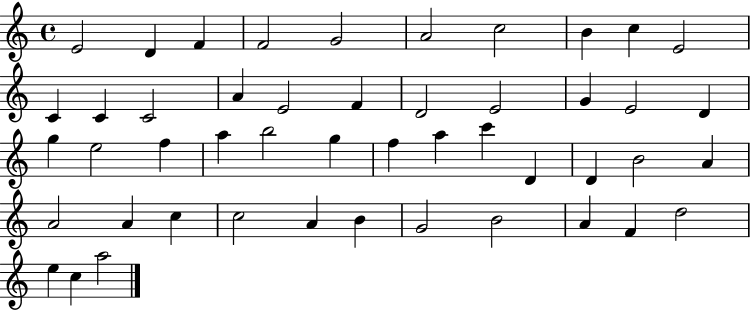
X:1
T:
M:C
L:1/8
K:C
E4 D2 F2 | F4 G4 | A4 c4 | B2 c2 E4 |
C2 C2 C4 | A2 E4 F2 | D4 E4 | G2 E4 D2 |
g2 e4 f2 | a2 b4 g2 | f2 a2 c'2 D2 | D2 B4 A2 |
A4 A2 c2 | c4 A2 B2 | G4 B4 | A2 F2 d4 |
e2 c2 a4 |]